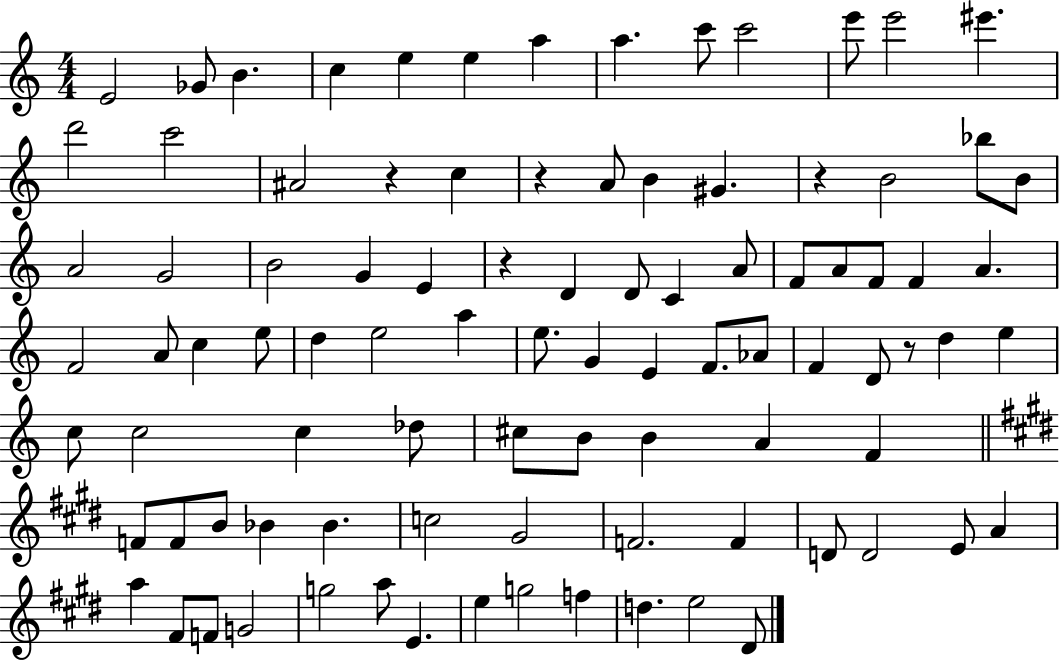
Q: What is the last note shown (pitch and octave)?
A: D#4